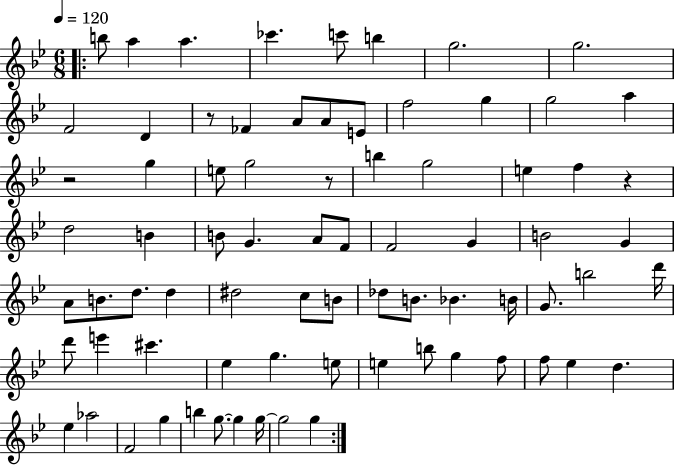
B5/e A5/q A5/q. Cb6/q. C6/e B5/q G5/h. G5/h. F4/h D4/q R/e Fb4/q A4/e A4/e E4/e F5/h G5/q G5/h A5/q R/h G5/q E5/e G5/h R/e B5/q G5/h E5/q F5/q R/q D5/h B4/q B4/e G4/q. A4/e F4/e F4/h G4/q B4/h G4/q A4/e B4/e. D5/e. D5/q D#5/h C5/e B4/e Db5/e B4/e. Bb4/q. B4/s G4/e. B5/h D6/s D6/e E6/q C#6/q. Eb5/q G5/q. E5/e E5/q B5/e G5/q F5/e F5/e Eb5/q D5/q. Eb5/q Ab5/h F4/h G5/q B5/q G5/e. G5/q G5/s G5/h G5/q